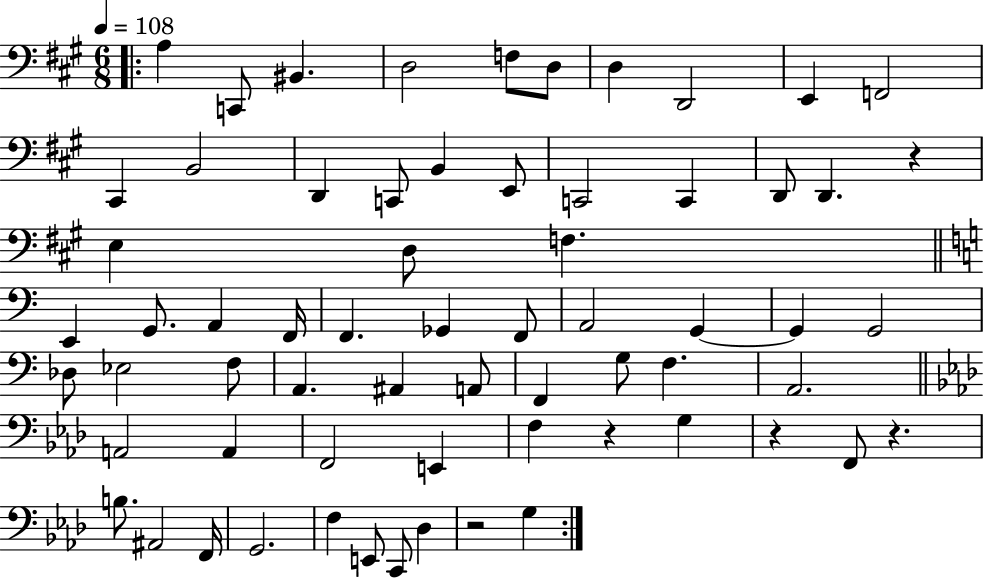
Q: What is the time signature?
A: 6/8